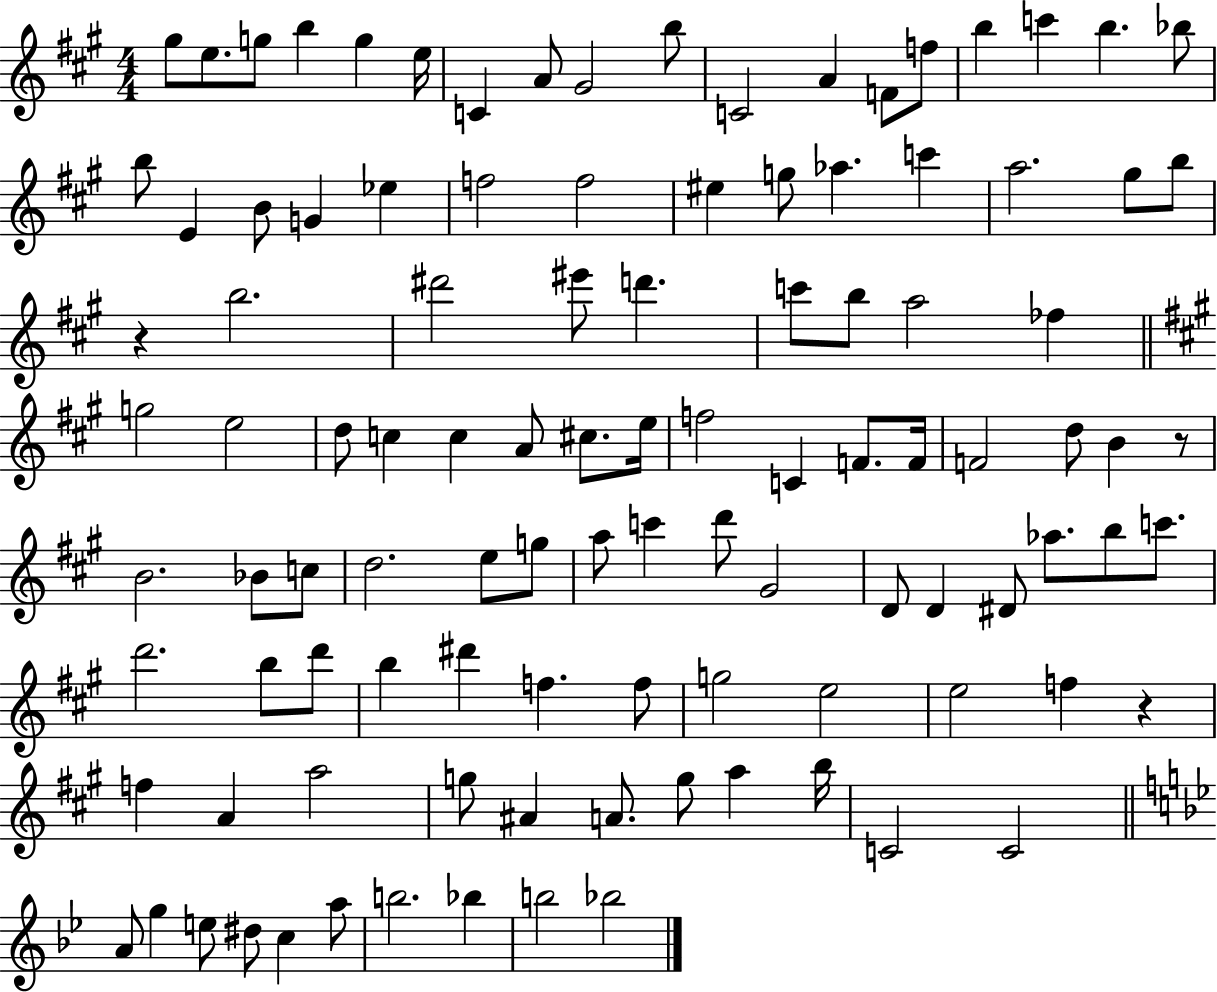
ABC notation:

X:1
T:
M:4/4
L:1/8
K:A
g e3/2 =g b2 =g2 e/2 | =C2 A G4 b | =C4 A2 =F =f | b2 =c'2 b3 _b |
b E2 B =G2 _e2 | =f4 =f4 | ^e2 =g _a3 =c'2 | a6 g b |
z2 b6 | ^d'4 ^e' =d'3 | =c' b a4 _f2 ||
K:A
=g4 e4 | d =c2 =c2 A ^c3/2 e/2 | =f4 =C2 =F3/2 =F/2 | =F4 d B2 z |
B6 _B =c | d6 e =g | a =c'2 d' G4 | D D2 ^D _a3/2 b =c'3/2 |
d'6 b d' | b2 ^d'2 =f3 =f | =g4 e4 | e4 =f2 z2 |
=f2 A2 a4 | =g ^A2 =A3/2 =g =a2 b/2 | =C4 =C4 ||
K:Gm
A g2 =e ^d c2 a | =b6 _b2 | =b4 _b4 |]